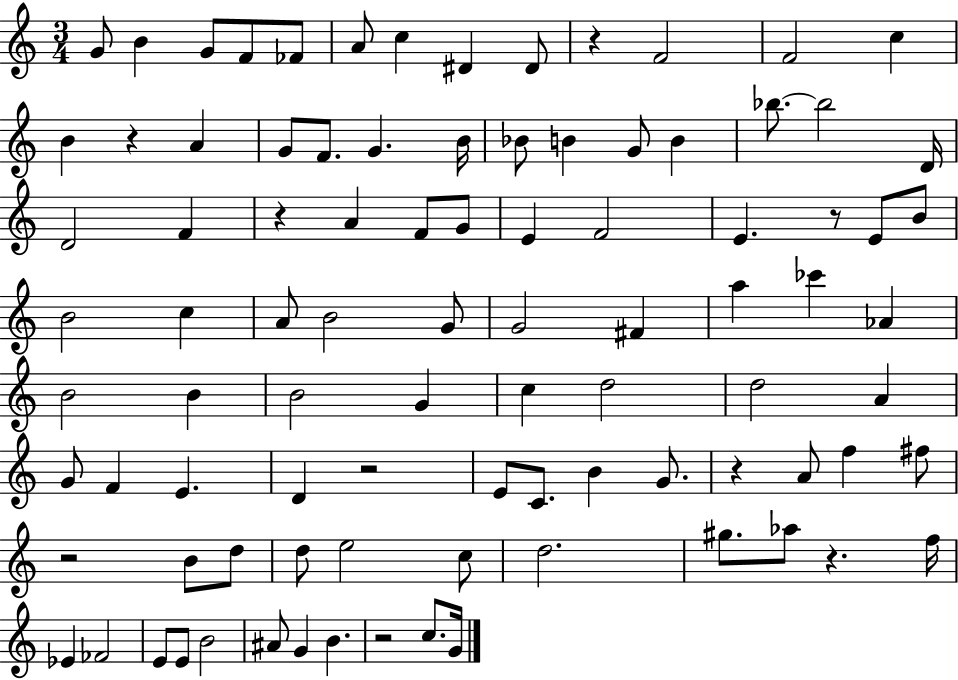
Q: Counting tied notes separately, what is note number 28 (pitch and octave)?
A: A4